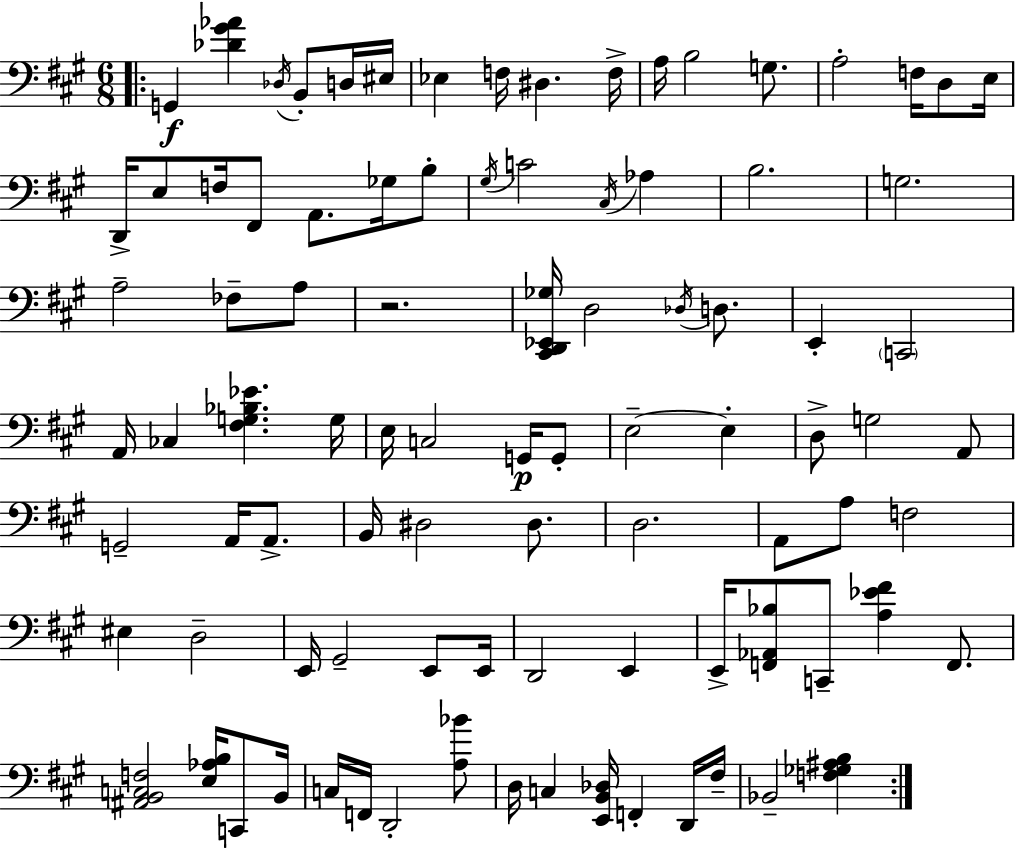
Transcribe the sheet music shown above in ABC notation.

X:1
T:
M:6/8
L:1/8
K:A clef=bass
|: !f!=G,,2 [_D^G_A]2 {/_D,/2} .B,, =D,/2 ^E,/2 | _E,2 =F,/2 ^D,3 !accent!=F,/2 | A,/2 B,4 =G,3/2 | .A,4 =F,/2 D, E,/2 |
!accent!D,,/2 E, =F,/2 ^F,, A,,3/2 _G,/2 .B, | {/G,/2} =C4 {/^C,/2} _A,2 | B,6 | =G,6 |
!tenuto!A,4 !tenuto!_F, A, | z6 | [C,,D,,_E,,_G,]/2 D,4 {/_D,/2} =D,3/2 | .E,,2 =C,,4 |
A,,/2 _C,2 [F,=G,_B,_E]3 =G,/2 | E,/2 =C,4 !p!=G,,/2 .=G,, | !tenuto!E,4- .E,2 | !accent!D, =G,4 A,, |
!tenuto!=G,,4 A,,/2 !accent!A,,3/2 | B,,/2 ^D,4 ^D,3/2 | D,6 | A,, A, =F,4 |
^E,2 !tenuto!D,4 | E,,/2 !tenuto!G,,4 E,, E,,/2 | D,,4 E,,2 | !accent!E,,/2 [=F,,_A,,_B,] !tenuto!=C,, [=A,_E^F]2 =F,,3/2 |
[^A,,B,,=C,=F,]4 [E,_A,B,]/2 =C,, B,,/2 | =C,/2 =F,,/2 .D,,4 [A,_B] | D,/2 =C,2 [E,,B,,_D,]/2 .=F,,2 =D,,/2 !tenuto!^F,/2 | !tenuto!_B,,4 [=F,_G,^A,=B,]2 :|